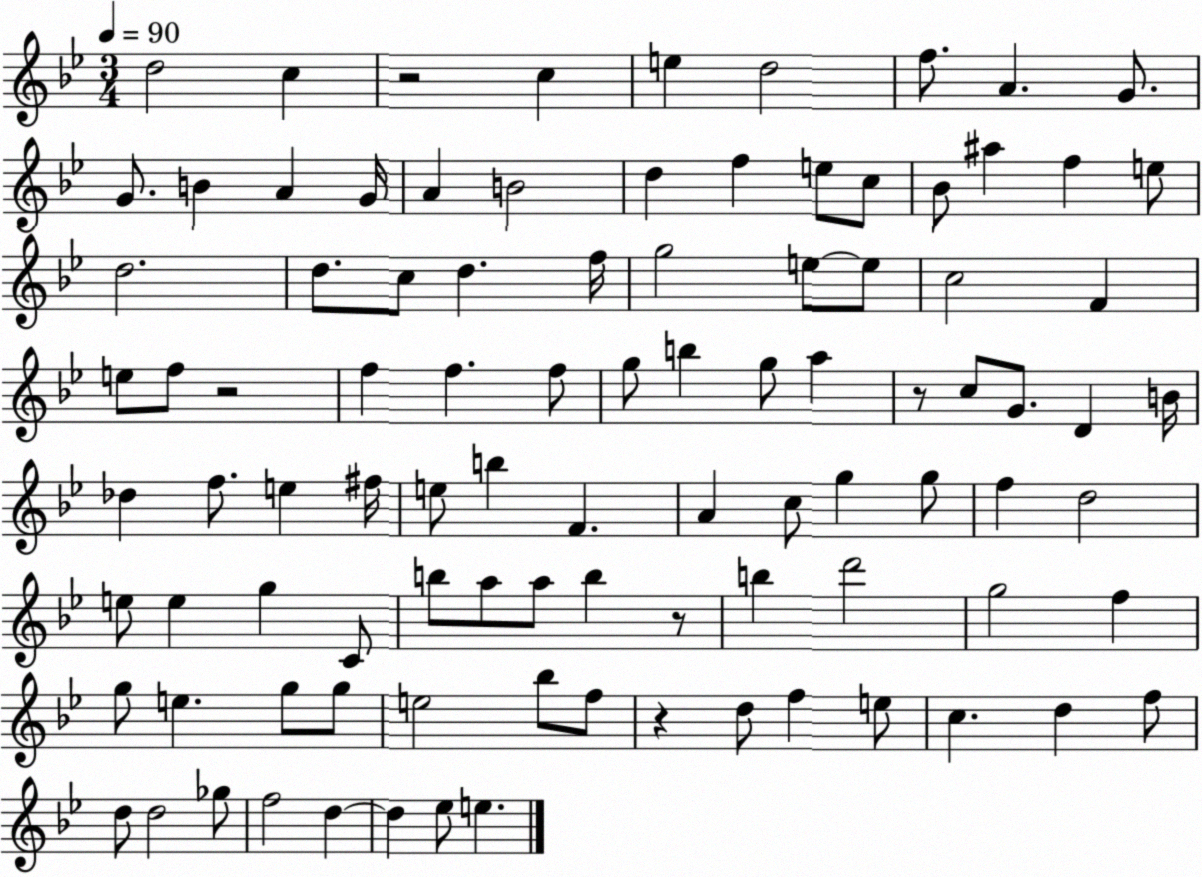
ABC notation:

X:1
T:
M:3/4
L:1/8
Q:1/4=90
K:Bb
d4 c2 | z4 c2 | =e2 d4 | f3/2 A3 G3/2 |
G3/2 =B2 A2 G/2 | A2 =B4 | d2 f2 =e c | B ^a2 f2 =e |
d6 | d3/2 c d3 f/2 | g4 =e- =e | c4 F2 |
=e f z4 | f2 f3 f | g =b2 g a2 | z c G3/2 D2 =B/2 |
_d2 f3/2 =e2 ^f/2 | =e =b2 F3 | A2 c g2 g | f2 d4 |
=e =e2 g2 C | =b a a =b2 z | =b2 d'4 | g4 f2 |
g =e3 g g | =e4 b f | z2 d f2 =e | c3 d2 f |
d d4 _g | f4 d2- | d2 e =e3 |]